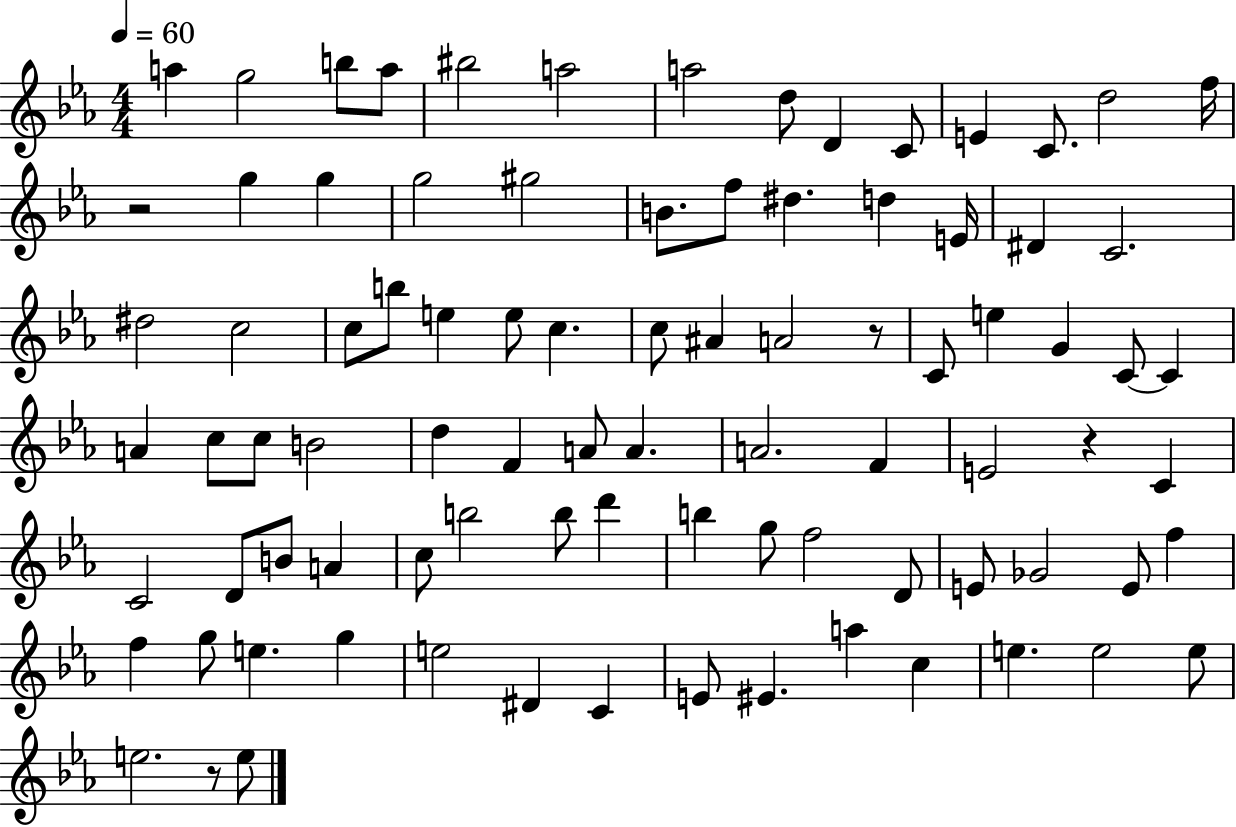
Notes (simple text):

A5/q G5/h B5/e A5/e B#5/h A5/h A5/h D5/e D4/q C4/e E4/q C4/e. D5/h F5/s R/h G5/q G5/q G5/h G#5/h B4/e. F5/e D#5/q. D5/q E4/s D#4/q C4/h. D#5/h C5/h C5/e B5/e E5/q E5/e C5/q. C5/e A#4/q A4/h R/e C4/e E5/q G4/q C4/e C4/q A4/q C5/e C5/e B4/h D5/q F4/q A4/e A4/q. A4/h. F4/q E4/h R/q C4/q C4/h D4/e B4/e A4/q C5/e B5/h B5/e D6/q B5/q G5/e F5/h D4/e E4/e Gb4/h E4/e F5/q F5/q G5/e E5/q. G5/q E5/h D#4/q C4/q E4/e E#4/q. A5/q C5/q E5/q. E5/h E5/e E5/h. R/e E5/e